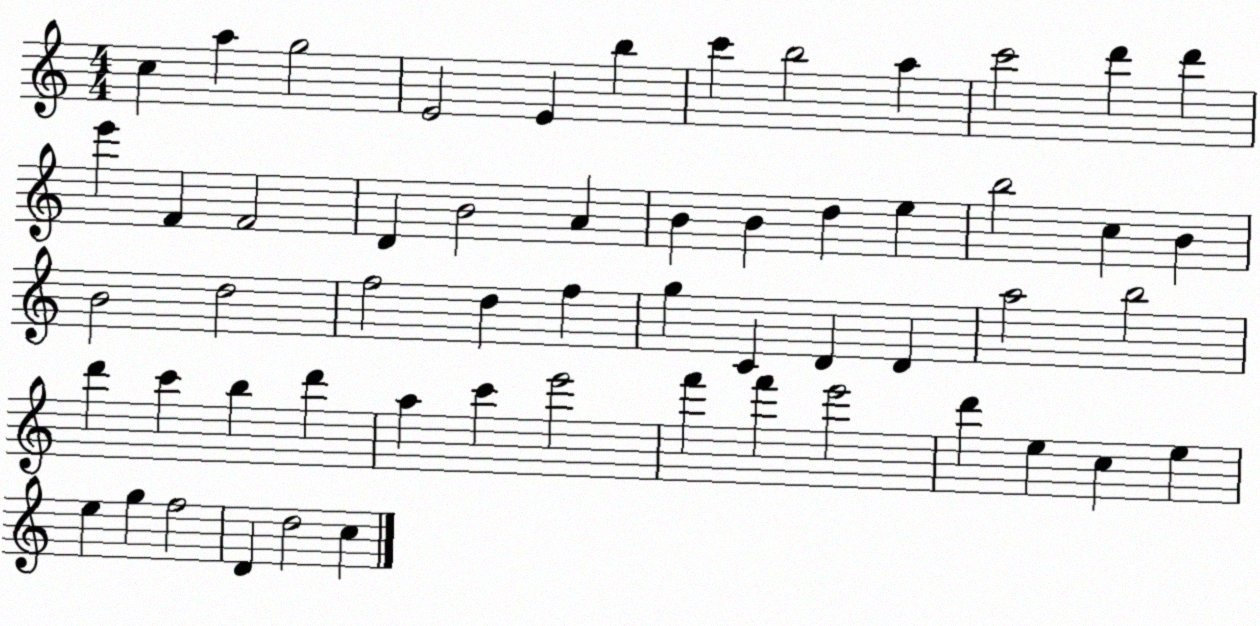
X:1
T:
M:4/4
L:1/8
K:C
c2 a2 g4 | E4 E2 b2 | c'2 b4 a2 | c'4 d'2 d'2 |
e'2 F2 F4 | D2 B4 A2 | B2 B2 d2 e2 | b4 c2 B2 |
B4 d4 | f4 d2 f2 | g2 C2 D2 D2 | a4 b4 |
d'2 c'2 b2 d'2 | a2 c'2 e'4 | f'2 f'2 e'4 | d'2 e2 c2 e2 |
e2 g2 f4 | D2 d4 c2 |]